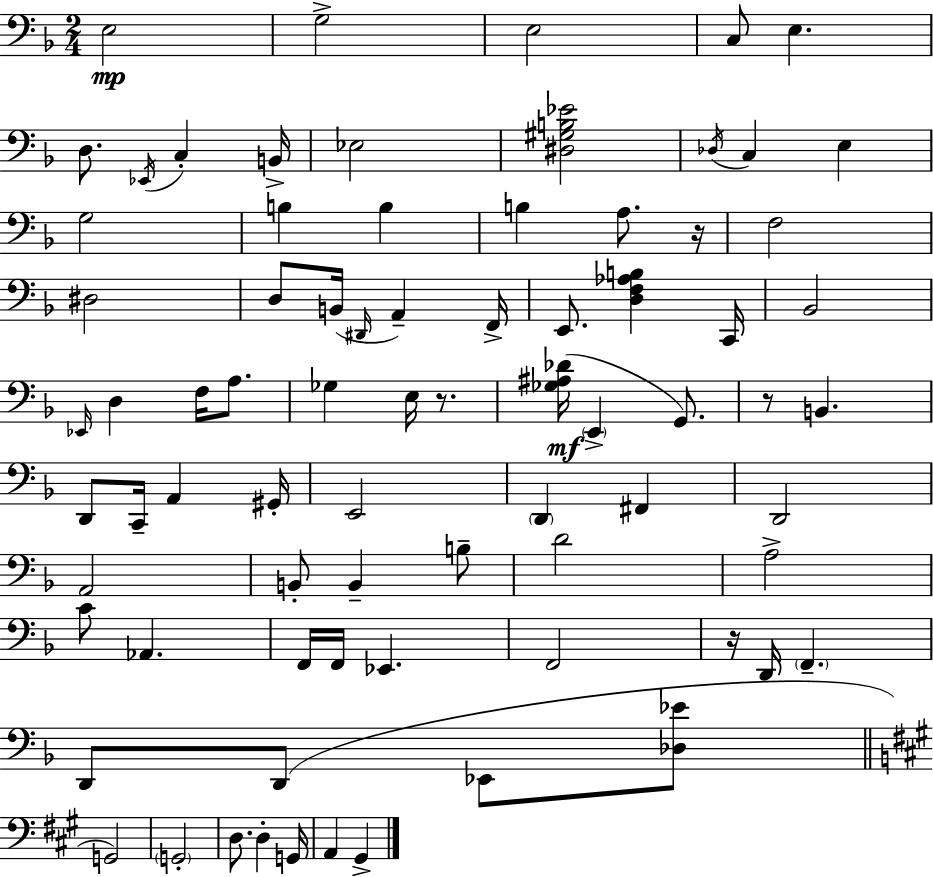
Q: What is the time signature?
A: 2/4